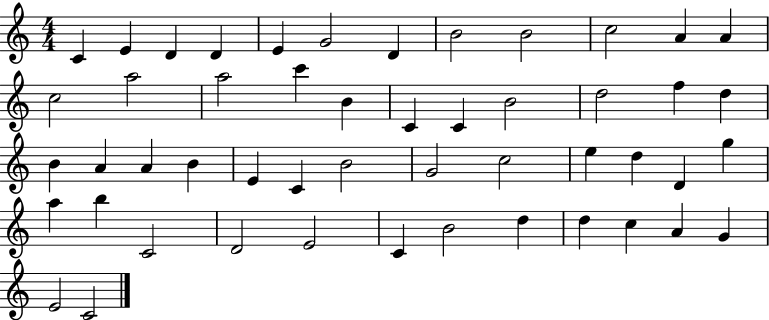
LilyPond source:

{
  \clef treble
  \numericTimeSignature
  \time 4/4
  \key c \major
  c'4 e'4 d'4 d'4 | e'4 g'2 d'4 | b'2 b'2 | c''2 a'4 a'4 | \break c''2 a''2 | a''2 c'''4 b'4 | c'4 c'4 b'2 | d''2 f''4 d''4 | \break b'4 a'4 a'4 b'4 | e'4 c'4 b'2 | g'2 c''2 | e''4 d''4 d'4 g''4 | \break a''4 b''4 c'2 | d'2 e'2 | c'4 b'2 d''4 | d''4 c''4 a'4 g'4 | \break e'2 c'2 | \bar "|."
}